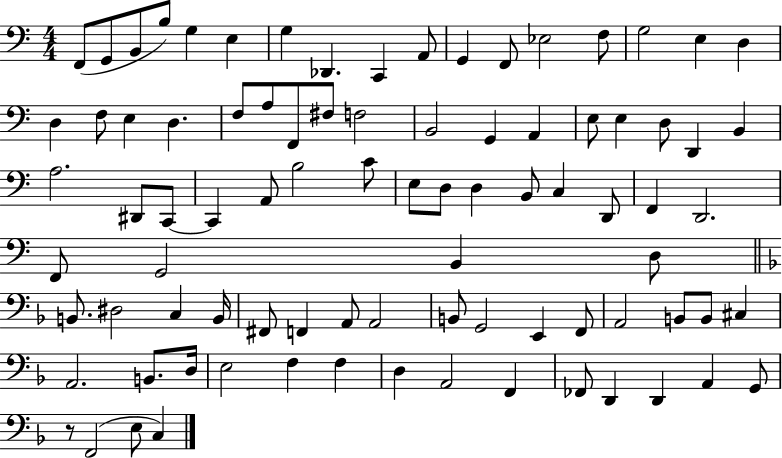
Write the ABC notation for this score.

X:1
T:
M:4/4
L:1/8
K:C clef=bass
(F,, G,, B,, B,) G,2 E,2 | G,2 _D,,3 C,,2 A,, | G,,2 F,, _E,4 F, | G,4 E,2 D,2 |
D,2 F, E,2 D,3 | F, A, F,, ^F, =F,4 | B,,4 G,,2 A,,2 | E, E,2 D, D,,2 B,,2 |
A,6 ^D,, C,,- | C,,2 A,, B,4 C | E, D, D,2 B,, C,2 D,, | F,,2 D,,6 |
F,, G,,4 B,,2 D, ||
K:F clef=bass
=B,,3/2 ^D,4 C,2 =B,,/2 | ^F,, =F,,2 A,, A,,4 | =B,, G,,4 E,,2 F,, | A,,4 =B,, =B,, ^C,2 |
A,,6 =B,,3/2 D,/2 | E,4 F,2 F,2 | D,2 A,,4 F,,2 | _F,, D,,2 D,,2 A,,2 G,, |
z (F,,4 E, C,2) |]